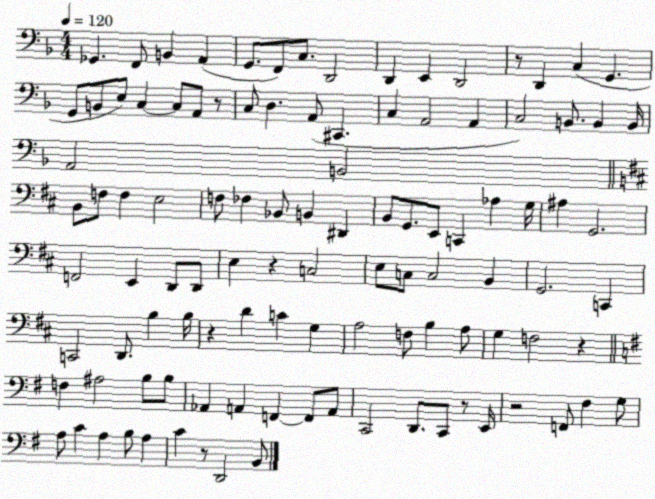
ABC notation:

X:1
T:
M:4/4
L:1/8
Q:1/4=120
K:F clef=bass
_G,,3 F,, =B,,2 (A,,2 | G,,3/2 F,,) C,3/2 D,,4 | D,,2 E,,2 D,,4 | z D,,2 (C,2 G,,3 |
G,, =B,, E,) C,2- C, A,, z | C, D,3 (A,, ^C,,3 | C,2 A,,4 A,,2 | C,4) =B,,3/2 =B,,2 =B,,/2 |
A,,4 =B,,4 ||
K:Bm clef=bass
B,, =F, =F,2 E,4 | =F, _F,2 _B,, =B,,2 ^D,,2 | B,, G,,3/2 E,, =C,,2 _A,2 G,/2 | ^A,2 G,,6 |
=F,,4 E,,2 D,, D,, | E,2 z2 =C,4 | E, =C, =C,4 B,,2 | G,,6 =C,,2 |
=C,,4 D,,3/2 B,2 B,/2 | z2 D2 =C2 G,2 | A,4 =F, B,2 A, | G,2 =F,4 z2 ||
K:G clef=bass
=F,2 ^A,4 B, B, | _A,,2 =A,,2 =F,,2- =F,, =A,, | C,,4 D,,3/2 C,, z E,,/2 | z4 =F,, ^F,2 G, |
A, C2 A,2 B, A,2 | C2 z D,,4 B,, |]